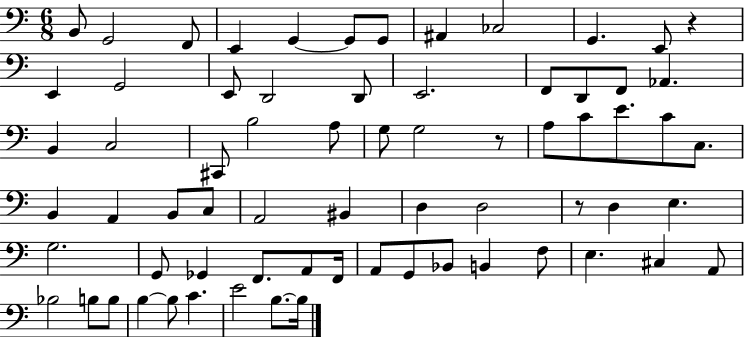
{
  \clef bass
  \numericTimeSignature
  \time 6/8
  \key c \major
  b,8 g,2 f,8 | e,4 g,4~ g,8 g,8 | ais,4 ces2 | g,4. e,8 r4 | \break e,4 g,2 | e,8 d,2 d,8 | e,2. | f,8 d,8 f,8 aes,4. | \break b,4 c2 | cis,8 b2 a8 | g8 g2 r8 | a8 c'8 e'8. c'8 c8. | \break b,4 a,4 b,8 c8 | a,2 bis,4 | d4 d2 | r8 d4 e4. | \break g2. | g,8 ges,4 f,8. a,8 f,16 | a,8 g,8 bes,8 b,4 f8 | e4. cis4 a,8 | \break bes2 b8 b8 | b4~ b8 c'4. | e'2 b8.~ b16 | \bar "|."
}